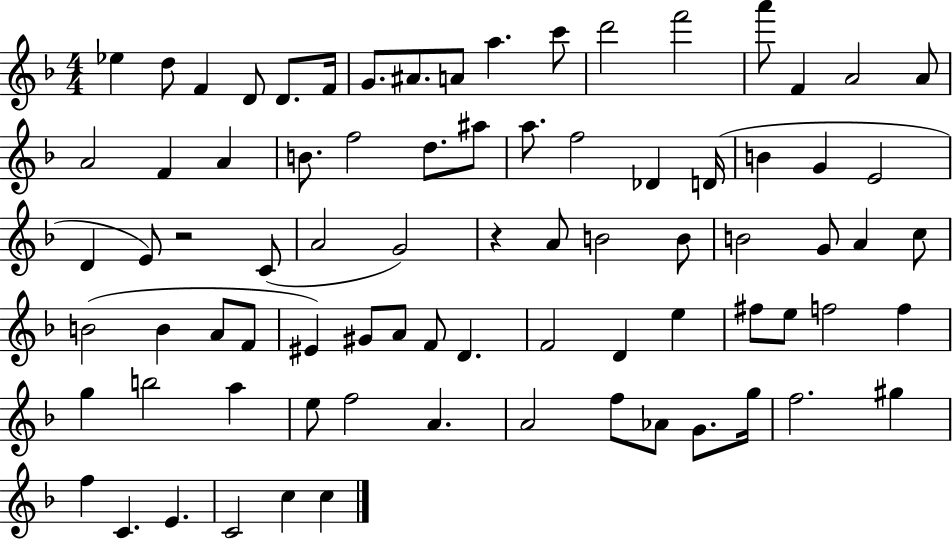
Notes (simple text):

Eb5/q D5/e F4/q D4/e D4/e. F4/s G4/e. A#4/e. A4/e A5/q. C6/e D6/h F6/h A6/e F4/q A4/h A4/e A4/h F4/q A4/q B4/e. F5/h D5/e. A#5/e A5/e. F5/h Db4/q D4/s B4/q G4/q E4/h D4/q E4/e R/h C4/e A4/h G4/h R/q A4/e B4/h B4/e B4/h G4/e A4/q C5/e B4/h B4/q A4/e F4/e E#4/q G#4/e A4/e F4/e D4/q. F4/h D4/q E5/q F#5/e E5/e F5/h F5/q G5/q B5/h A5/q E5/e F5/h A4/q. A4/h F5/e Ab4/e G4/e. G5/s F5/h. G#5/q F5/q C4/q. E4/q. C4/h C5/q C5/q